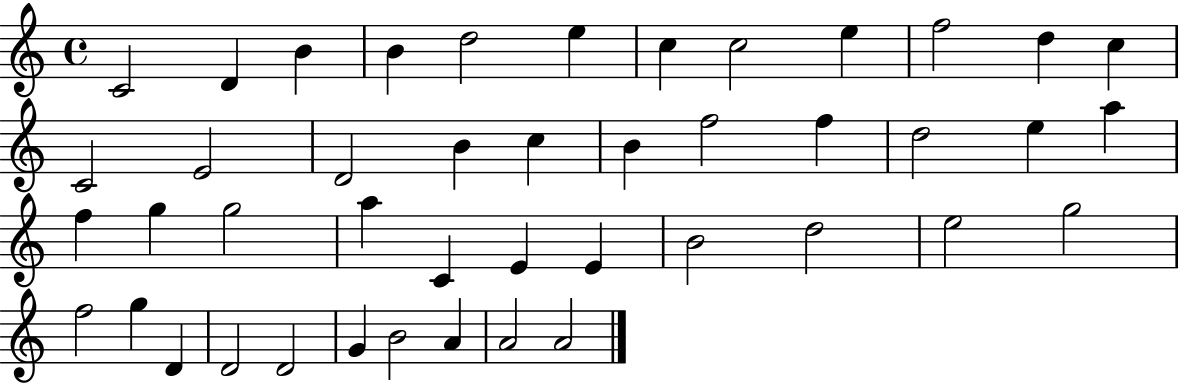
C4/h D4/q B4/q B4/q D5/h E5/q C5/q C5/h E5/q F5/h D5/q C5/q C4/h E4/h D4/h B4/q C5/q B4/q F5/h F5/q D5/h E5/q A5/q F5/q G5/q G5/h A5/q C4/q E4/q E4/q B4/h D5/h E5/h G5/h F5/h G5/q D4/q D4/h D4/h G4/q B4/h A4/q A4/h A4/h